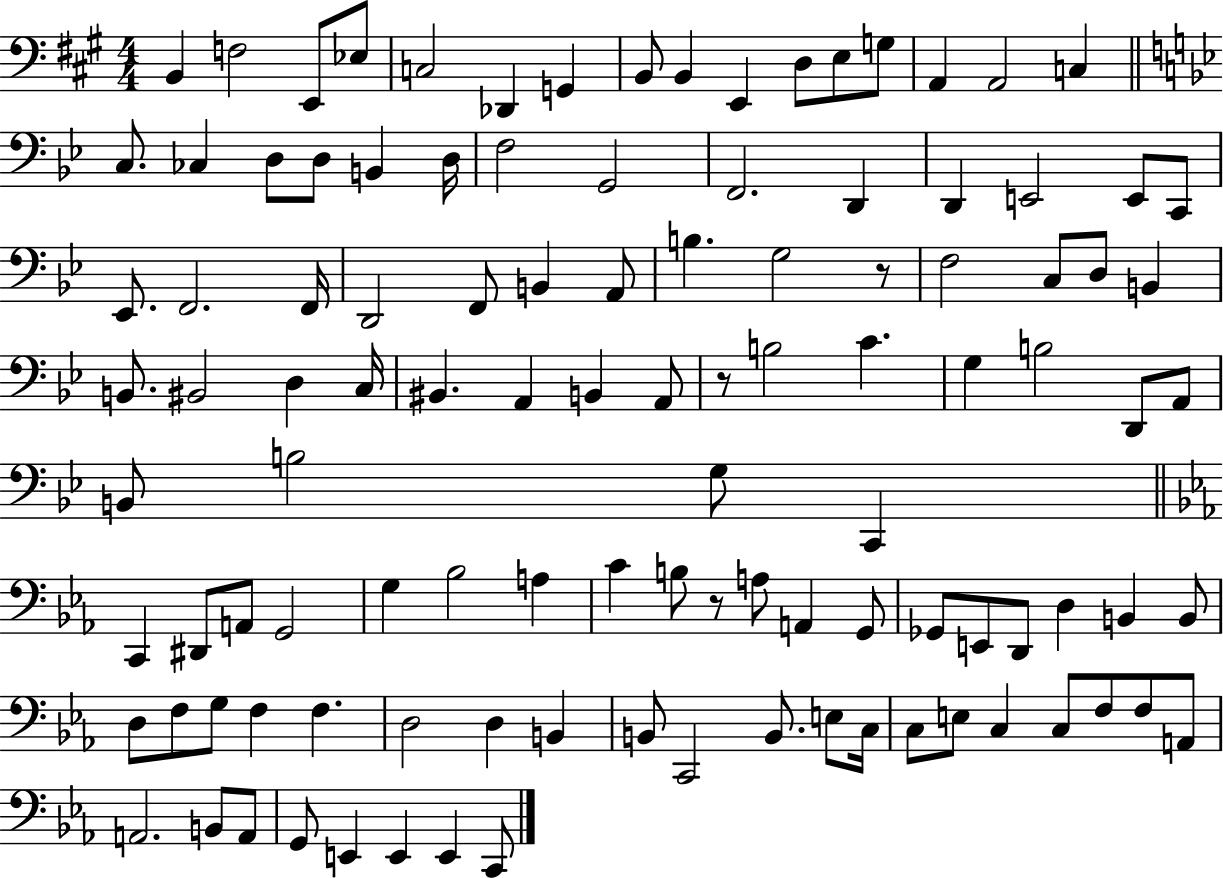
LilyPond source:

{
  \clef bass
  \numericTimeSignature
  \time 4/4
  \key a \major
  b,4 f2 e,8 ees8 | c2 des,4 g,4 | b,8 b,4 e,4 d8 e8 g8 | a,4 a,2 c4 | \break \bar "||" \break \key bes \major c8. ces4 d8 d8 b,4 d16 | f2 g,2 | f,2. d,4 | d,4 e,2 e,8 c,8 | \break ees,8. f,2. f,16 | d,2 f,8 b,4 a,8 | b4. g2 r8 | f2 c8 d8 b,4 | \break b,8. bis,2 d4 c16 | bis,4. a,4 b,4 a,8 | r8 b2 c'4. | g4 b2 d,8 a,8 | \break b,8 b2 g8 c,4 | \bar "||" \break \key ees \major c,4 dis,8 a,8 g,2 | g4 bes2 a4 | c'4 b8 r8 a8 a,4 g,8 | ges,8 e,8 d,8 d4 b,4 b,8 | \break d8 f8 g8 f4 f4. | d2 d4 b,4 | b,8 c,2 b,8. e8 c16 | c8 e8 c4 c8 f8 f8 a,8 | \break a,2. b,8 a,8 | g,8 e,4 e,4 e,4 c,8 | \bar "|."
}